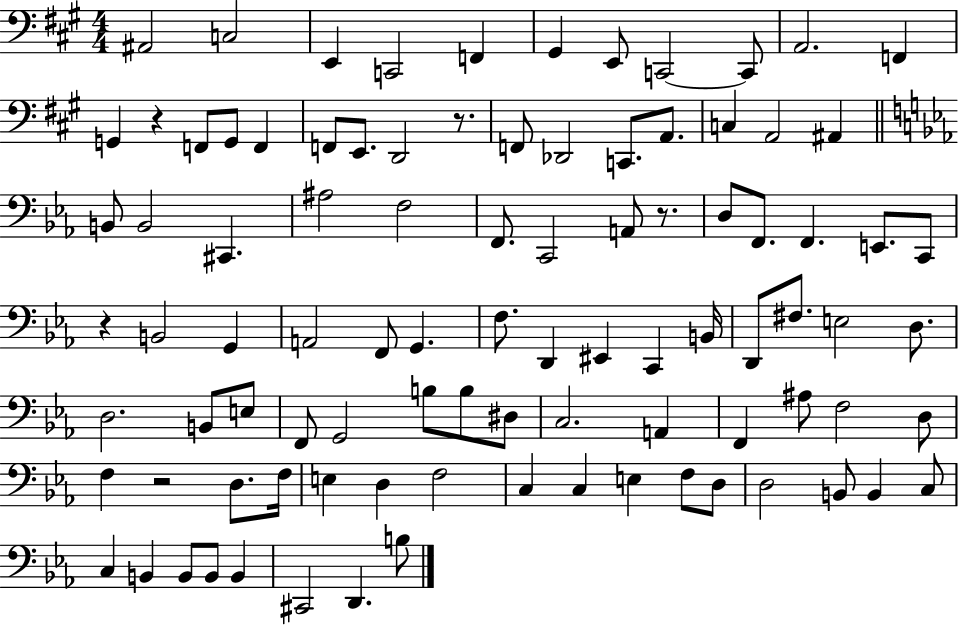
{
  \clef bass
  \numericTimeSignature
  \time 4/4
  \key a \major
  ais,2 c2 | e,4 c,2 f,4 | gis,4 e,8 c,2~ c,8 | a,2. f,4 | \break g,4 r4 f,8 g,8 f,4 | f,8 e,8. d,2 r8. | f,8 des,2 c,8. a,8. | c4 a,2 ais,4 | \break \bar "||" \break \key c \minor b,8 b,2 cis,4. | ais2 f2 | f,8. c,2 a,8 r8. | d8 f,8. f,4. e,8. c,8 | \break r4 b,2 g,4 | a,2 f,8 g,4. | f8. d,4 eis,4 c,4 b,16 | d,8 fis8. e2 d8. | \break d2. b,8 e8 | f,8 g,2 b8 b8 dis8 | c2. a,4 | f,4 ais8 f2 d8 | \break f4 r2 d8. f16 | e4 d4 f2 | c4 c4 e4 f8 d8 | d2 b,8 b,4 c8 | \break c4 b,4 b,8 b,8 b,4 | cis,2 d,4. b8 | \bar "|."
}